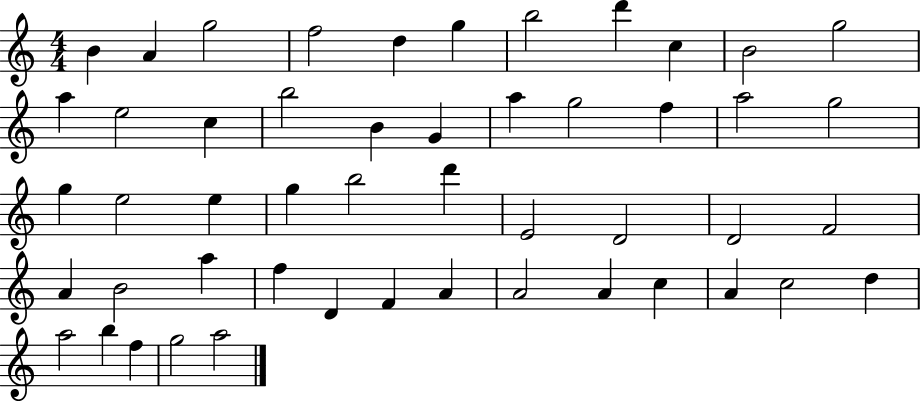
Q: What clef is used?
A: treble